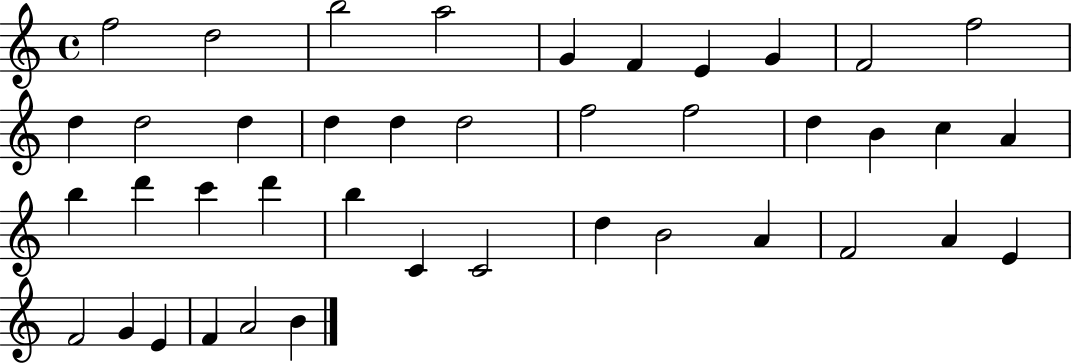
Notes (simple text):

F5/h D5/h B5/h A5/h G4/q F4/q E4/q G4/q F4/h F5/h D5/q D5/h D5/q D5/q D5/q D5/h F5/h F5/h D5/q B4/q C5/q A4/q B5/q D6/q C6/q D6/q B5/q C4/q C4/h D5/q B4/h A4/q F4/h A4/q E4/q F4/h G4/q E4/q F4/q A4/h B4/q